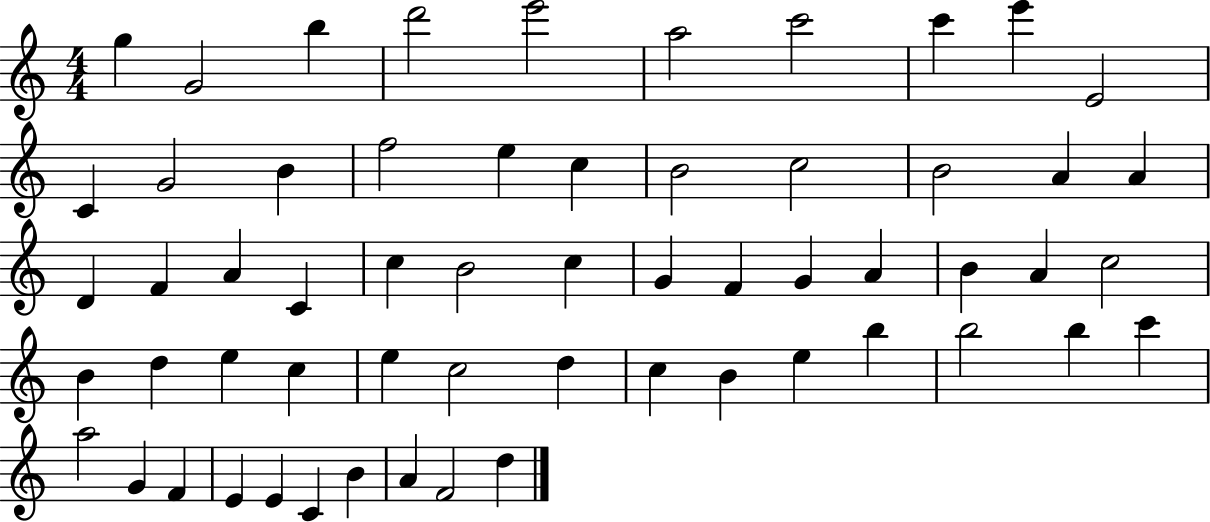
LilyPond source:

{
  \clef treble
  \numericTimeSignature
  \time 4/4
  \key c \major
  g''4 g'2 b''4 | d'''2 e'''2 | a''2 c'''2 | c'''4 e'''4 e'2 | \break c'4 g'2 b'4 | f''2 e''4 c''4 | b'2 c''2 | b'2 a'4 a'4 | \break d'4 f'4 a'4 c'4 | c''4 b'2 c''4 | g'4 f'4 g'4 a'4 | b'4 a'4 c''2 | \break b'4 d''4 e''4 c''4 | e''4 c''2 d''4 | c''4 b'4 e''4 b''4 | b''2 b''4 c'''4 | \break a''2 g'4 f'4 | e'4 e'4 c'4 b'4 | a'4 f'2 d''4 | \bar "|."
}